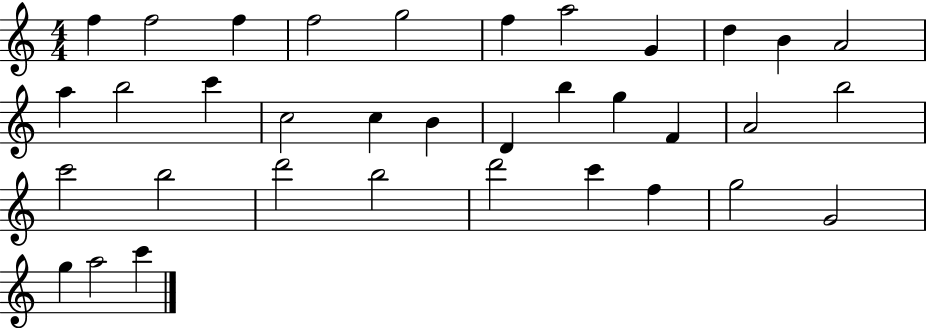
F5/q F5/h F5/q F5/h G5/h F5/q A5/h G4/q D5/q B4/q A4/h A5/q B5/h C6/q C5/h C5/q B4/q D4/q B5/q G5/q F4/q A4/h B5/h C6/h B5/h D6/h B5/h D6/h C6/q F5/q G5/h G4/h G5/q A5/h C6/q